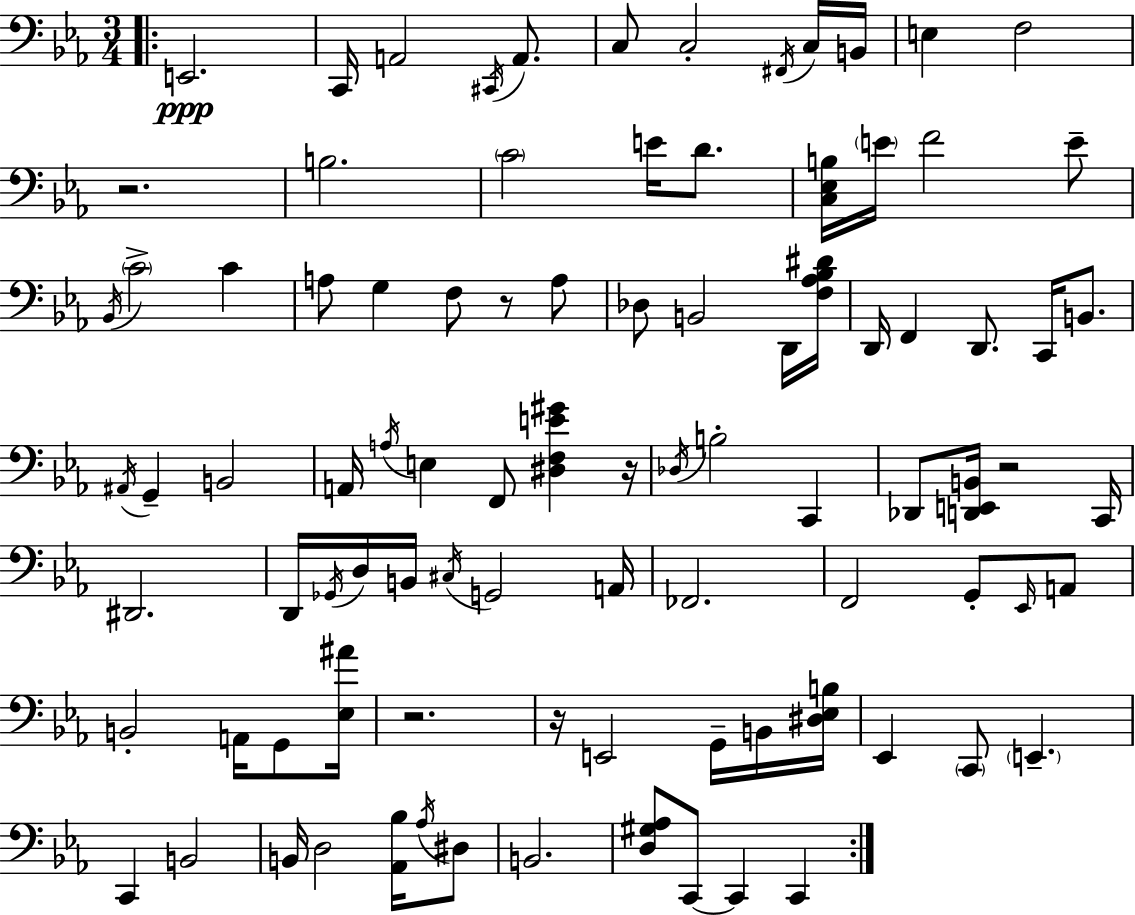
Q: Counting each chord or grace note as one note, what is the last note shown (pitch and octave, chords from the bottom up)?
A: C2